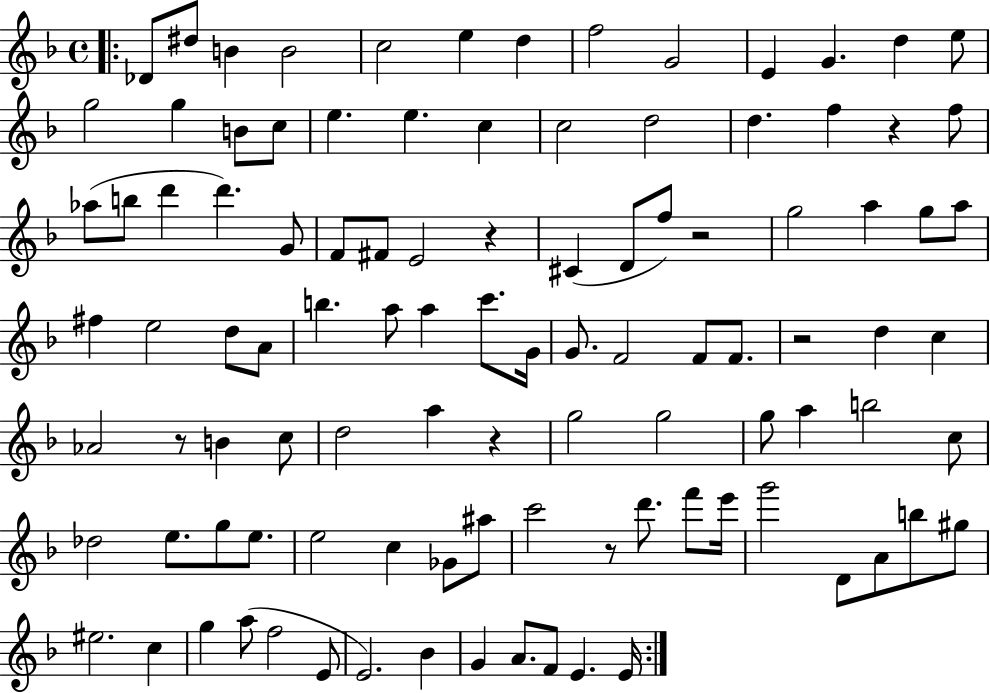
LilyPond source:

{
  \clef treble
  \time 4/4
  \defaultTimeSignature
  \key f \major
  \repeat volta 2 { \bar ".|:" des'8 dis''8 b'4 b'2 | c''2 e''4 d''4 | f''2 g'2 | e'4 g'4. d''4 e''8 | \break g''2 g''4 b'8 c''8 | e''4. e''4. c''4 | c''2 d''2 | d''4. f''4 r4 f''8 | \break aes''8( b''8 d'''4 d'''4.) g'8 | f'8 fis'8 e'2 r4 | cis'4( d'8 f''8) r2 | g''2 a''4 g''8 a''8 | \break fis''4 e''2 d''8 a'8 | b''4. a''8 a''4 c'''8. g'16 | g'8. f'2 f'8 f'8. | r2 d''4 c''4 | \break aes'2 r8 b'4 c''8 | d''2 a''4 r4 | g''2 g''2 | g''8 a''4 b''2 c''8 | \break des''2 e''8. g''8 e''8. | e''2 c''4 ges'8 ais''8 | c'''2 r8 d'''8. f'''8 e'''16 | g'''2 d'8 a'8 b''8 gis''8 | \break eis''2. c''4 | g''4 a''8( f''2 e'8 | e'2.) bes'4 | g'4 a'8. f'8 e'4. e'16 | \break }
}